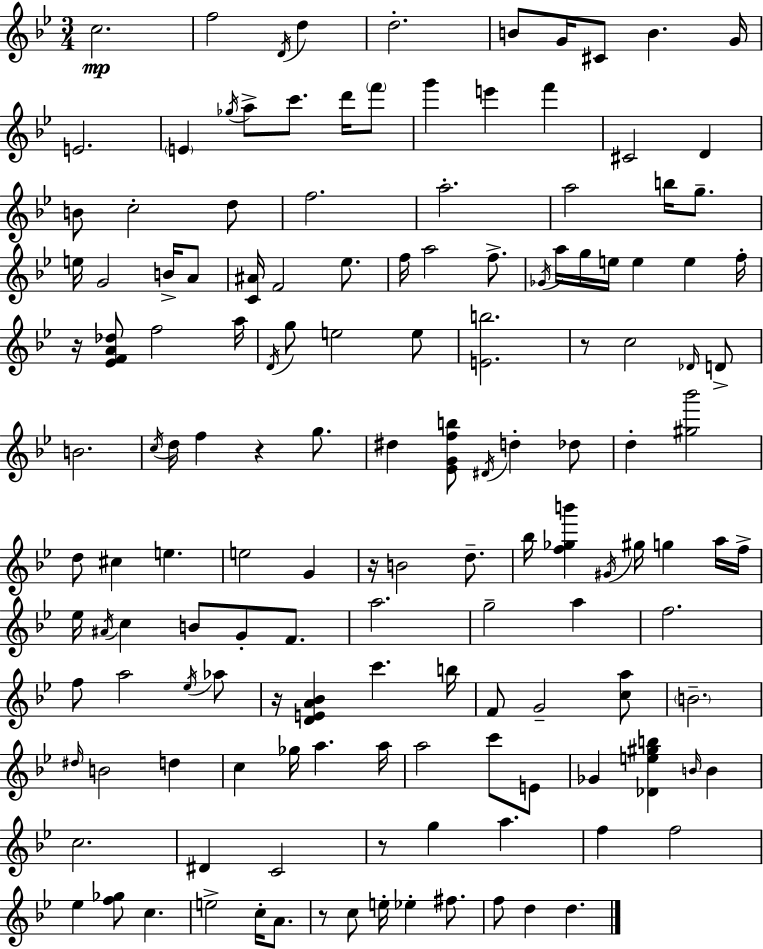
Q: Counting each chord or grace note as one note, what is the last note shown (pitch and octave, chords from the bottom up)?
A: D5